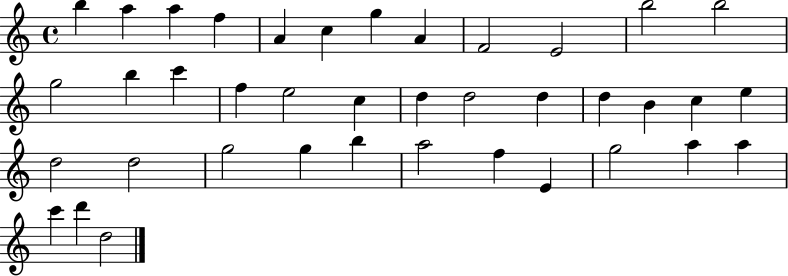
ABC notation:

X:1
T:
M:C
L:1/8
K:C
b2 a2 a2 f2 | A2 c2 g2 A2 | F4 E4 | b4 b4 |
g4 b2 c'2 | f2 e4 c2 | d2 d4 d2 | d2 B2 c2 e2 |
d4 d4 | g4 g2 b2 | a4 f2 E2 | g4 a2 a2 |
c'2 d'2 d4 |]